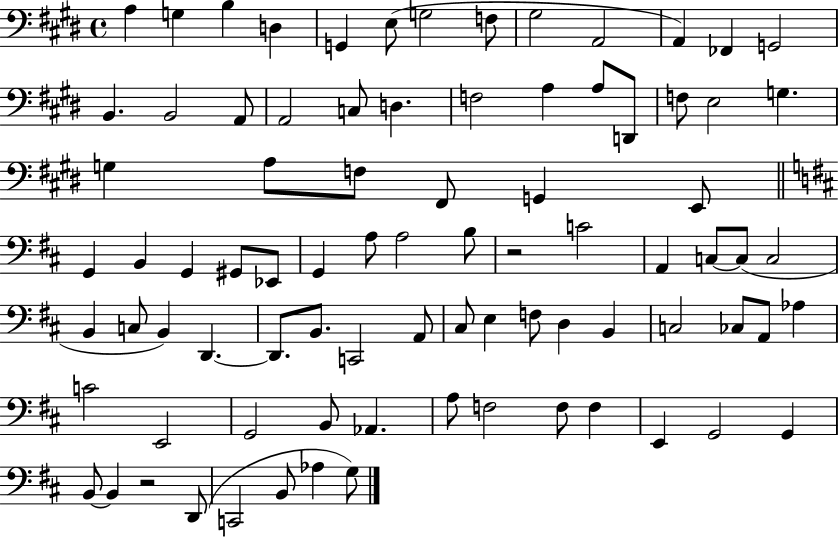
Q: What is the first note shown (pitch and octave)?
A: A3